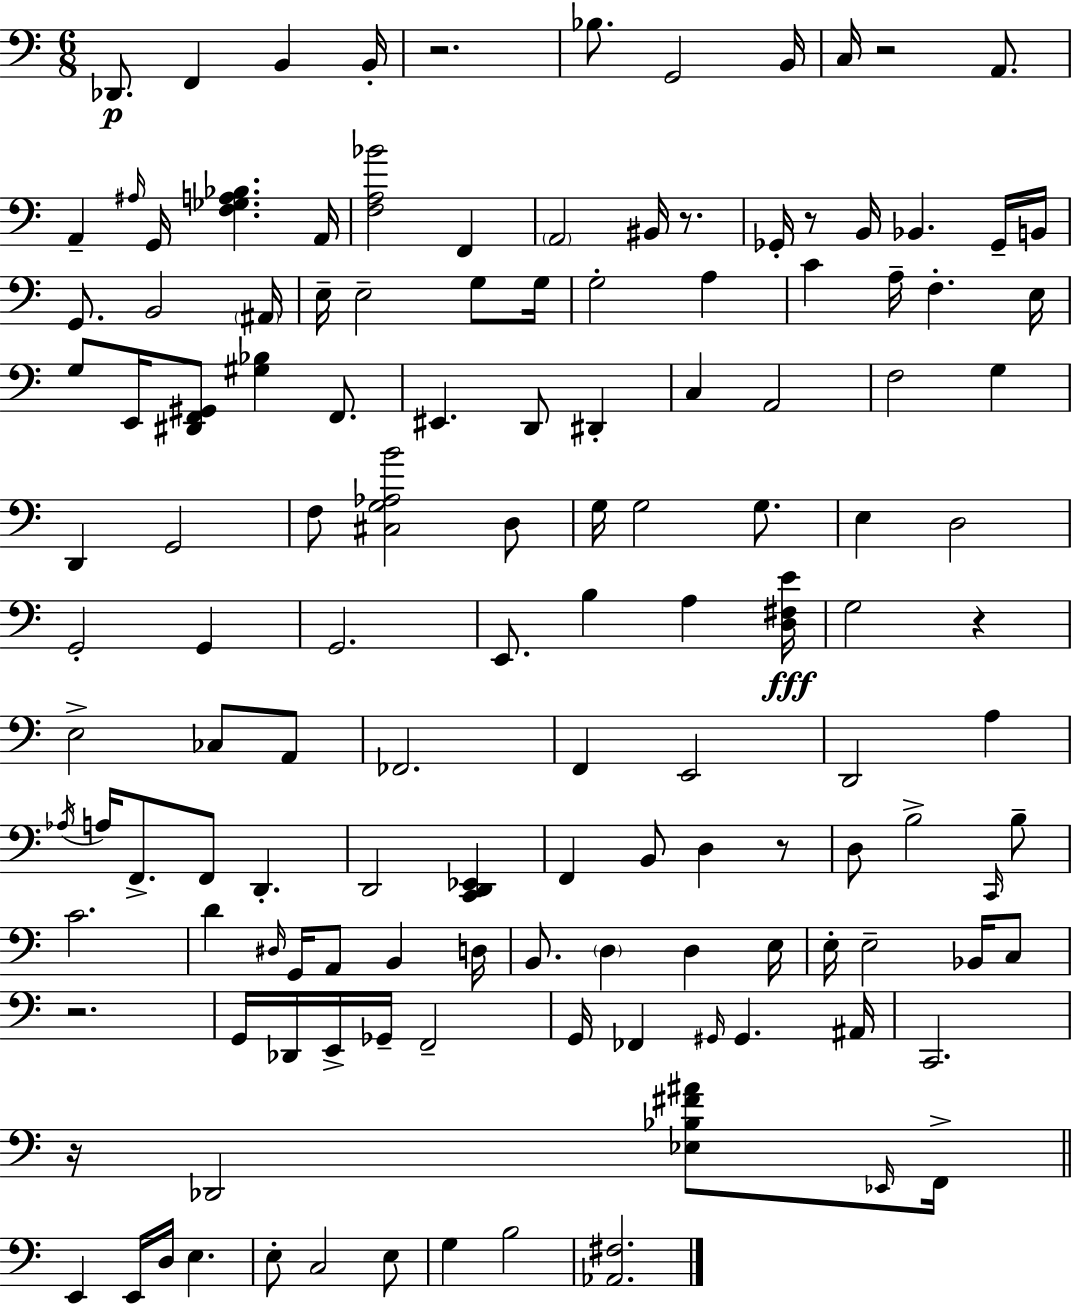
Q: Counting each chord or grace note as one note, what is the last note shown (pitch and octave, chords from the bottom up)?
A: [Ab2,F#3]